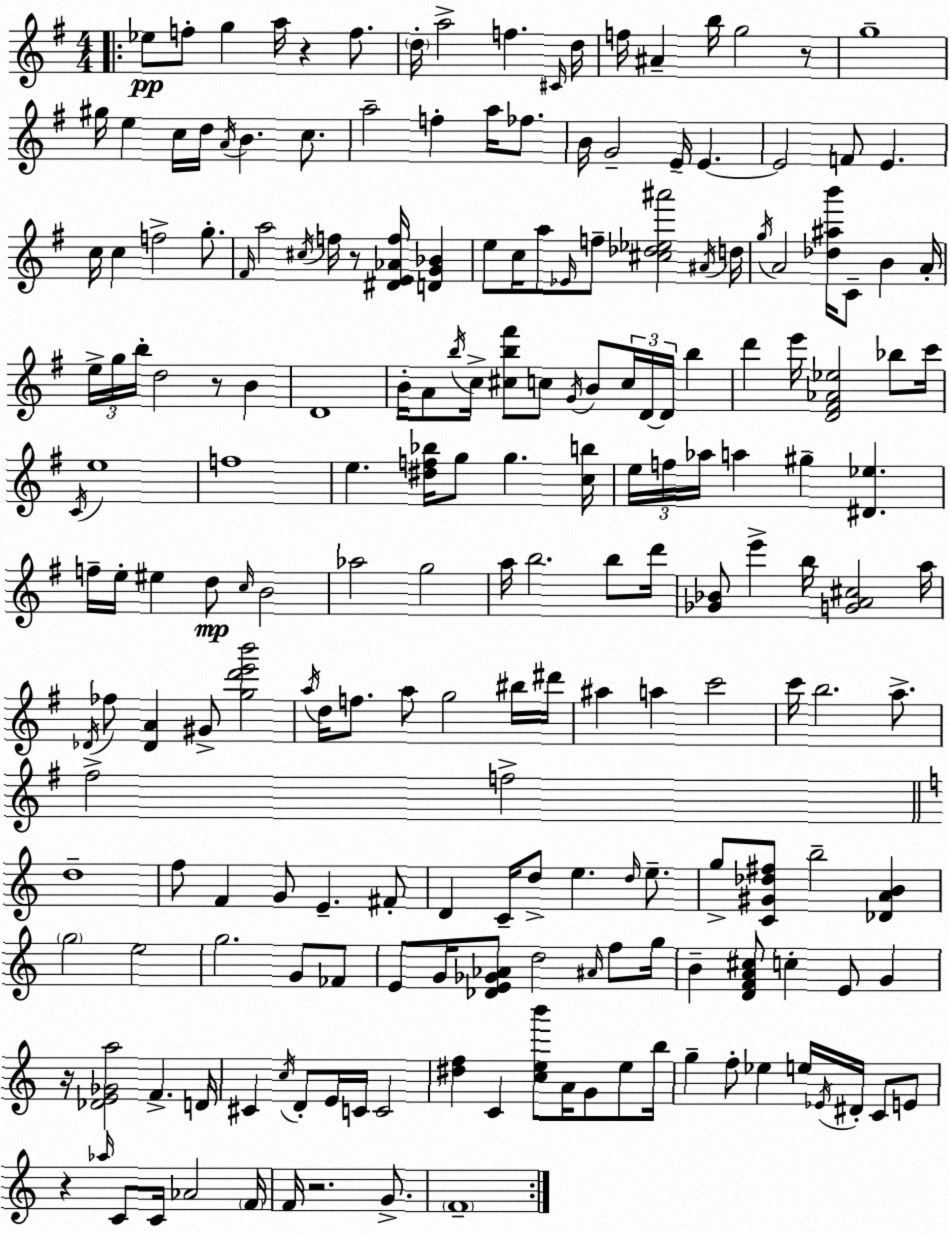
X:1
T:
M:4/4
L:1/8
K:G
|: !pp!_e .=f g2 a/2 z2 =f3/2 | .d/2 !accent!a4 =f3 {^C/2} d/2 | =f/2 !tenuto!^A2 b/2 g4 z | !tenuto!g8 |
^g/2 e2 c/2 d/2 {/A/2} B3 c3/2 | !tenuto!a4 .=f2 a/2 _f3/2 | B/2 !tenuto!G4 !tenuto!E/2 E3- | E4 =F E3 |
c/2 c2 !accent!=f4 .g3/2 | {F/2} a4 {/^c/2} =f/2 z [^DE_A=f]/2 [=DG_B]2 | e c/2 a {_E/2} !tenuto!=f [^c_d_e^a']4 {/^A/2} =d/2 | {/g/2} A4 [_d^ab']/2 !tenuto!C B2 .=A/2 |
(3!accent!e/2 g/2 .b/2 d4 z B2 | D8 | .B/2 A {/b/2} !accent!c/2 [^cbf'] =c {/G/2} B (3=c/2 D/2- D/2 b2 | d'2 e'/2 [DF_A_e]4 _b c'/2 |
{/C/2} e8 | =f8 | e3 [^d=f_b]/2 g g3 [c=b]/2 | (3e/2 =f/2 _a/2 =a2 !tenuto!^g2 [^D_e]3 |
!tenuto!=f/2 .e/2 ^e2 !mp!d {c/2} B4 | _a4 g4 | a/2 b6 b d'/2 | [_G_B] !accent!e'2 =b/2 [=GA^c]4 a/2 |
{/_D/2} _f [_DA]2 !accent!^G [=g=d'e'b']4 | {/a/2} d/2 =f3/2 a g4 ^b/2 ^d'/2 | ^a2 =a2 c'4 | c'/2 b6 !accent!a3/2 |
!accent!f4 !accent!=f4 ||
K:C
!tenuto!d8 | f F2 G !tenuto!E3 .^F | D2 !tenuto!C/2 !accent!d e3 {d/2} !tenuto!e3/2 | !accent!g [C^G_d^f] !tenuto!b4 [_DAB]2 |
g4 e4 | g6 G _F | E G/2 [_DE_G_A] =d4 {^A/2} f =g/2 | !tenuto!B2 [DFA^c] .=c2 E G2 |
z/2 [_DE_Ga]4 !accent!F3 =D/2 | ^C2 {/=c/2} .D E/2 =C/2 =C4 | [^df]2 C2 [ceb'] A/2 G e b/2 | !tenuto!g2 .f _e2 =e/2 {/_E/2} .^D/2 C =E |
z2 {_a/2} C C/2 _A4 F/2 | F/2 z6 !accent!G3/2 | !tenuto!F8 :|